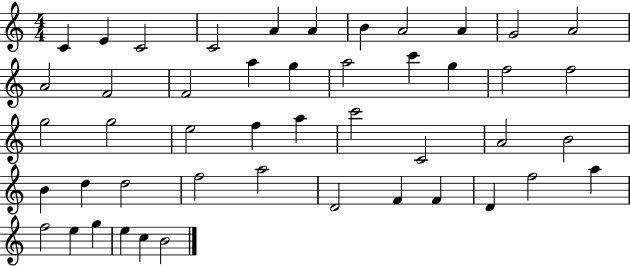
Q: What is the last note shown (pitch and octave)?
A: B4